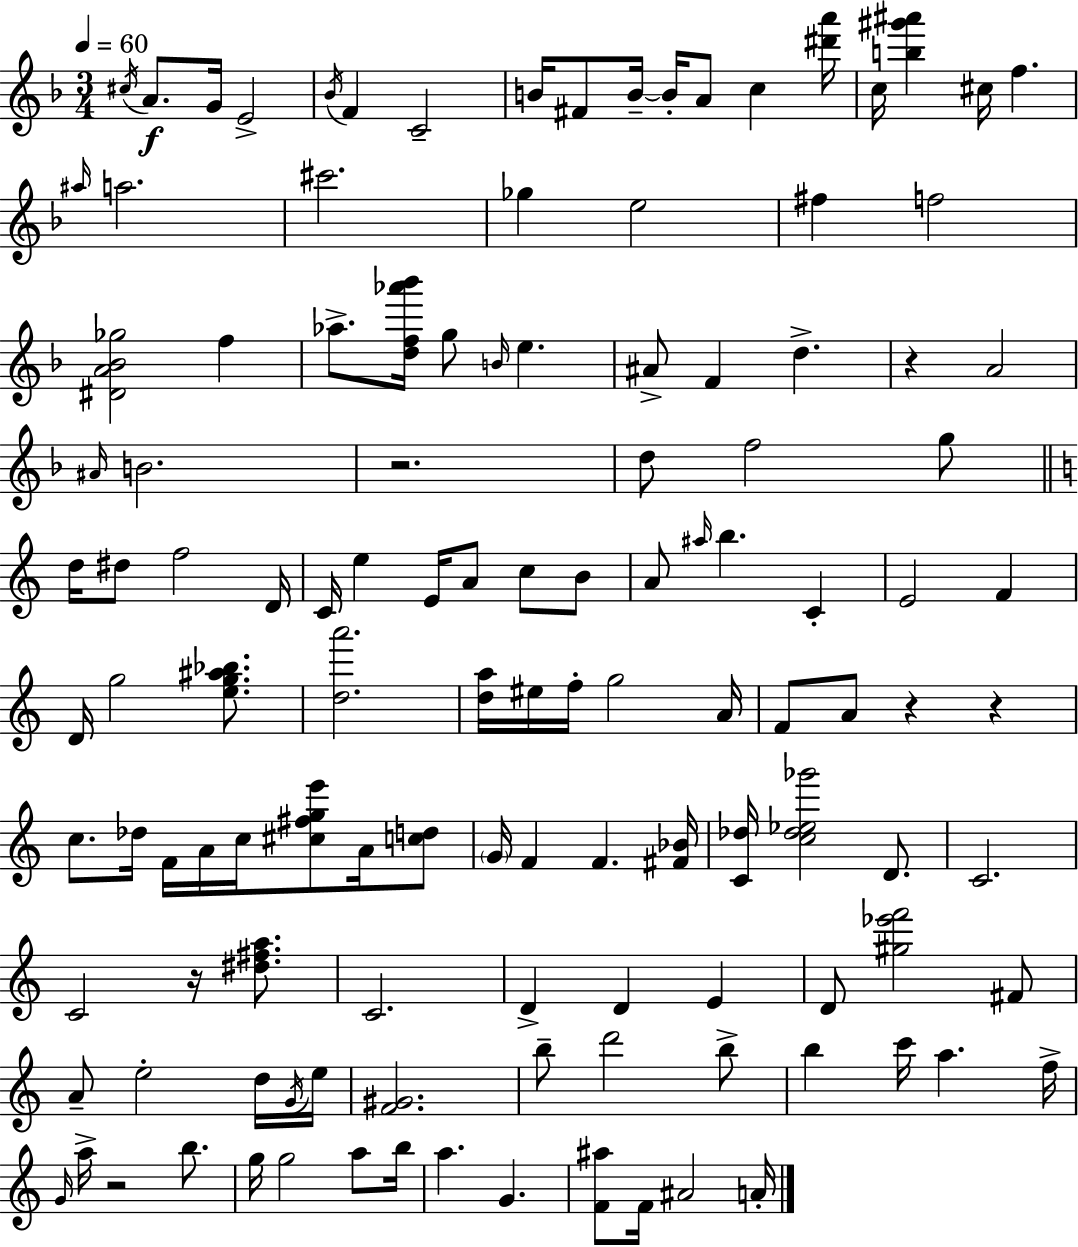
{C#5/s} A4/e. G4/s E4/h {Bb4/s} F4/q C4/h B4/s F#4/e B4/s B4/s A4/e C5/q [D#6,A6]/s C5/s [B5,G#6,A#6]/q C#5/s F5/q. {A#5/s} A5/h. C#6/h. Gb5/q E5/h F#5/q F5/h [D#4,A4,Bb4,Gb5]/h F5/q Ab5/e. [D5,F5,Ab6,Bb6]/s G5/e {B4/s} E5/q. A#4/e F4/q D5/q. R/q A4/h {A#4/s} B4/h. R/h. D5/e F5/h G5/e D5/s D#5/e F5/h D4/s C4/s E5/q E4/s A4/e C5/e B4/e A4/e {A#5/s} B5/q. C4/q E4/h F4/q D4/s G5/h [E5,G5,A#5,Bb5]/e. [D5,A6]/h. [D5,A5]/s E#5/s F5/s G5/h A4/s F4/e A4/e R/q R/q C5/e. Db5/s F4/s A4/s C5/s [C#5,F#5,G5,E6]/e A4/s [C5,D5]/e G4/s F4/q F4/q. [F#4,Bb4]/s [C4,Db5]/s [C5,Db5,Eb5,Gb6]/h D4/e. C4/h. C4/h R/s [D#5,F#5,A5]/e. C4/h. D4/q D4/q E4/q D4/e [G#5,Eb6,F6]/h F#4/e A4/e E5/h D5/s {G4/s} E5/s [F4,G#4]/h. B5/e D6/h B5/e B5/q C6/s A5/q. F5/s {G4/s} A5/s R/h B5/e. G5/s G5/h A5/e B5/s A5/q. G4/q. [F4,A#5]/e F4/s A#4/h A4/s